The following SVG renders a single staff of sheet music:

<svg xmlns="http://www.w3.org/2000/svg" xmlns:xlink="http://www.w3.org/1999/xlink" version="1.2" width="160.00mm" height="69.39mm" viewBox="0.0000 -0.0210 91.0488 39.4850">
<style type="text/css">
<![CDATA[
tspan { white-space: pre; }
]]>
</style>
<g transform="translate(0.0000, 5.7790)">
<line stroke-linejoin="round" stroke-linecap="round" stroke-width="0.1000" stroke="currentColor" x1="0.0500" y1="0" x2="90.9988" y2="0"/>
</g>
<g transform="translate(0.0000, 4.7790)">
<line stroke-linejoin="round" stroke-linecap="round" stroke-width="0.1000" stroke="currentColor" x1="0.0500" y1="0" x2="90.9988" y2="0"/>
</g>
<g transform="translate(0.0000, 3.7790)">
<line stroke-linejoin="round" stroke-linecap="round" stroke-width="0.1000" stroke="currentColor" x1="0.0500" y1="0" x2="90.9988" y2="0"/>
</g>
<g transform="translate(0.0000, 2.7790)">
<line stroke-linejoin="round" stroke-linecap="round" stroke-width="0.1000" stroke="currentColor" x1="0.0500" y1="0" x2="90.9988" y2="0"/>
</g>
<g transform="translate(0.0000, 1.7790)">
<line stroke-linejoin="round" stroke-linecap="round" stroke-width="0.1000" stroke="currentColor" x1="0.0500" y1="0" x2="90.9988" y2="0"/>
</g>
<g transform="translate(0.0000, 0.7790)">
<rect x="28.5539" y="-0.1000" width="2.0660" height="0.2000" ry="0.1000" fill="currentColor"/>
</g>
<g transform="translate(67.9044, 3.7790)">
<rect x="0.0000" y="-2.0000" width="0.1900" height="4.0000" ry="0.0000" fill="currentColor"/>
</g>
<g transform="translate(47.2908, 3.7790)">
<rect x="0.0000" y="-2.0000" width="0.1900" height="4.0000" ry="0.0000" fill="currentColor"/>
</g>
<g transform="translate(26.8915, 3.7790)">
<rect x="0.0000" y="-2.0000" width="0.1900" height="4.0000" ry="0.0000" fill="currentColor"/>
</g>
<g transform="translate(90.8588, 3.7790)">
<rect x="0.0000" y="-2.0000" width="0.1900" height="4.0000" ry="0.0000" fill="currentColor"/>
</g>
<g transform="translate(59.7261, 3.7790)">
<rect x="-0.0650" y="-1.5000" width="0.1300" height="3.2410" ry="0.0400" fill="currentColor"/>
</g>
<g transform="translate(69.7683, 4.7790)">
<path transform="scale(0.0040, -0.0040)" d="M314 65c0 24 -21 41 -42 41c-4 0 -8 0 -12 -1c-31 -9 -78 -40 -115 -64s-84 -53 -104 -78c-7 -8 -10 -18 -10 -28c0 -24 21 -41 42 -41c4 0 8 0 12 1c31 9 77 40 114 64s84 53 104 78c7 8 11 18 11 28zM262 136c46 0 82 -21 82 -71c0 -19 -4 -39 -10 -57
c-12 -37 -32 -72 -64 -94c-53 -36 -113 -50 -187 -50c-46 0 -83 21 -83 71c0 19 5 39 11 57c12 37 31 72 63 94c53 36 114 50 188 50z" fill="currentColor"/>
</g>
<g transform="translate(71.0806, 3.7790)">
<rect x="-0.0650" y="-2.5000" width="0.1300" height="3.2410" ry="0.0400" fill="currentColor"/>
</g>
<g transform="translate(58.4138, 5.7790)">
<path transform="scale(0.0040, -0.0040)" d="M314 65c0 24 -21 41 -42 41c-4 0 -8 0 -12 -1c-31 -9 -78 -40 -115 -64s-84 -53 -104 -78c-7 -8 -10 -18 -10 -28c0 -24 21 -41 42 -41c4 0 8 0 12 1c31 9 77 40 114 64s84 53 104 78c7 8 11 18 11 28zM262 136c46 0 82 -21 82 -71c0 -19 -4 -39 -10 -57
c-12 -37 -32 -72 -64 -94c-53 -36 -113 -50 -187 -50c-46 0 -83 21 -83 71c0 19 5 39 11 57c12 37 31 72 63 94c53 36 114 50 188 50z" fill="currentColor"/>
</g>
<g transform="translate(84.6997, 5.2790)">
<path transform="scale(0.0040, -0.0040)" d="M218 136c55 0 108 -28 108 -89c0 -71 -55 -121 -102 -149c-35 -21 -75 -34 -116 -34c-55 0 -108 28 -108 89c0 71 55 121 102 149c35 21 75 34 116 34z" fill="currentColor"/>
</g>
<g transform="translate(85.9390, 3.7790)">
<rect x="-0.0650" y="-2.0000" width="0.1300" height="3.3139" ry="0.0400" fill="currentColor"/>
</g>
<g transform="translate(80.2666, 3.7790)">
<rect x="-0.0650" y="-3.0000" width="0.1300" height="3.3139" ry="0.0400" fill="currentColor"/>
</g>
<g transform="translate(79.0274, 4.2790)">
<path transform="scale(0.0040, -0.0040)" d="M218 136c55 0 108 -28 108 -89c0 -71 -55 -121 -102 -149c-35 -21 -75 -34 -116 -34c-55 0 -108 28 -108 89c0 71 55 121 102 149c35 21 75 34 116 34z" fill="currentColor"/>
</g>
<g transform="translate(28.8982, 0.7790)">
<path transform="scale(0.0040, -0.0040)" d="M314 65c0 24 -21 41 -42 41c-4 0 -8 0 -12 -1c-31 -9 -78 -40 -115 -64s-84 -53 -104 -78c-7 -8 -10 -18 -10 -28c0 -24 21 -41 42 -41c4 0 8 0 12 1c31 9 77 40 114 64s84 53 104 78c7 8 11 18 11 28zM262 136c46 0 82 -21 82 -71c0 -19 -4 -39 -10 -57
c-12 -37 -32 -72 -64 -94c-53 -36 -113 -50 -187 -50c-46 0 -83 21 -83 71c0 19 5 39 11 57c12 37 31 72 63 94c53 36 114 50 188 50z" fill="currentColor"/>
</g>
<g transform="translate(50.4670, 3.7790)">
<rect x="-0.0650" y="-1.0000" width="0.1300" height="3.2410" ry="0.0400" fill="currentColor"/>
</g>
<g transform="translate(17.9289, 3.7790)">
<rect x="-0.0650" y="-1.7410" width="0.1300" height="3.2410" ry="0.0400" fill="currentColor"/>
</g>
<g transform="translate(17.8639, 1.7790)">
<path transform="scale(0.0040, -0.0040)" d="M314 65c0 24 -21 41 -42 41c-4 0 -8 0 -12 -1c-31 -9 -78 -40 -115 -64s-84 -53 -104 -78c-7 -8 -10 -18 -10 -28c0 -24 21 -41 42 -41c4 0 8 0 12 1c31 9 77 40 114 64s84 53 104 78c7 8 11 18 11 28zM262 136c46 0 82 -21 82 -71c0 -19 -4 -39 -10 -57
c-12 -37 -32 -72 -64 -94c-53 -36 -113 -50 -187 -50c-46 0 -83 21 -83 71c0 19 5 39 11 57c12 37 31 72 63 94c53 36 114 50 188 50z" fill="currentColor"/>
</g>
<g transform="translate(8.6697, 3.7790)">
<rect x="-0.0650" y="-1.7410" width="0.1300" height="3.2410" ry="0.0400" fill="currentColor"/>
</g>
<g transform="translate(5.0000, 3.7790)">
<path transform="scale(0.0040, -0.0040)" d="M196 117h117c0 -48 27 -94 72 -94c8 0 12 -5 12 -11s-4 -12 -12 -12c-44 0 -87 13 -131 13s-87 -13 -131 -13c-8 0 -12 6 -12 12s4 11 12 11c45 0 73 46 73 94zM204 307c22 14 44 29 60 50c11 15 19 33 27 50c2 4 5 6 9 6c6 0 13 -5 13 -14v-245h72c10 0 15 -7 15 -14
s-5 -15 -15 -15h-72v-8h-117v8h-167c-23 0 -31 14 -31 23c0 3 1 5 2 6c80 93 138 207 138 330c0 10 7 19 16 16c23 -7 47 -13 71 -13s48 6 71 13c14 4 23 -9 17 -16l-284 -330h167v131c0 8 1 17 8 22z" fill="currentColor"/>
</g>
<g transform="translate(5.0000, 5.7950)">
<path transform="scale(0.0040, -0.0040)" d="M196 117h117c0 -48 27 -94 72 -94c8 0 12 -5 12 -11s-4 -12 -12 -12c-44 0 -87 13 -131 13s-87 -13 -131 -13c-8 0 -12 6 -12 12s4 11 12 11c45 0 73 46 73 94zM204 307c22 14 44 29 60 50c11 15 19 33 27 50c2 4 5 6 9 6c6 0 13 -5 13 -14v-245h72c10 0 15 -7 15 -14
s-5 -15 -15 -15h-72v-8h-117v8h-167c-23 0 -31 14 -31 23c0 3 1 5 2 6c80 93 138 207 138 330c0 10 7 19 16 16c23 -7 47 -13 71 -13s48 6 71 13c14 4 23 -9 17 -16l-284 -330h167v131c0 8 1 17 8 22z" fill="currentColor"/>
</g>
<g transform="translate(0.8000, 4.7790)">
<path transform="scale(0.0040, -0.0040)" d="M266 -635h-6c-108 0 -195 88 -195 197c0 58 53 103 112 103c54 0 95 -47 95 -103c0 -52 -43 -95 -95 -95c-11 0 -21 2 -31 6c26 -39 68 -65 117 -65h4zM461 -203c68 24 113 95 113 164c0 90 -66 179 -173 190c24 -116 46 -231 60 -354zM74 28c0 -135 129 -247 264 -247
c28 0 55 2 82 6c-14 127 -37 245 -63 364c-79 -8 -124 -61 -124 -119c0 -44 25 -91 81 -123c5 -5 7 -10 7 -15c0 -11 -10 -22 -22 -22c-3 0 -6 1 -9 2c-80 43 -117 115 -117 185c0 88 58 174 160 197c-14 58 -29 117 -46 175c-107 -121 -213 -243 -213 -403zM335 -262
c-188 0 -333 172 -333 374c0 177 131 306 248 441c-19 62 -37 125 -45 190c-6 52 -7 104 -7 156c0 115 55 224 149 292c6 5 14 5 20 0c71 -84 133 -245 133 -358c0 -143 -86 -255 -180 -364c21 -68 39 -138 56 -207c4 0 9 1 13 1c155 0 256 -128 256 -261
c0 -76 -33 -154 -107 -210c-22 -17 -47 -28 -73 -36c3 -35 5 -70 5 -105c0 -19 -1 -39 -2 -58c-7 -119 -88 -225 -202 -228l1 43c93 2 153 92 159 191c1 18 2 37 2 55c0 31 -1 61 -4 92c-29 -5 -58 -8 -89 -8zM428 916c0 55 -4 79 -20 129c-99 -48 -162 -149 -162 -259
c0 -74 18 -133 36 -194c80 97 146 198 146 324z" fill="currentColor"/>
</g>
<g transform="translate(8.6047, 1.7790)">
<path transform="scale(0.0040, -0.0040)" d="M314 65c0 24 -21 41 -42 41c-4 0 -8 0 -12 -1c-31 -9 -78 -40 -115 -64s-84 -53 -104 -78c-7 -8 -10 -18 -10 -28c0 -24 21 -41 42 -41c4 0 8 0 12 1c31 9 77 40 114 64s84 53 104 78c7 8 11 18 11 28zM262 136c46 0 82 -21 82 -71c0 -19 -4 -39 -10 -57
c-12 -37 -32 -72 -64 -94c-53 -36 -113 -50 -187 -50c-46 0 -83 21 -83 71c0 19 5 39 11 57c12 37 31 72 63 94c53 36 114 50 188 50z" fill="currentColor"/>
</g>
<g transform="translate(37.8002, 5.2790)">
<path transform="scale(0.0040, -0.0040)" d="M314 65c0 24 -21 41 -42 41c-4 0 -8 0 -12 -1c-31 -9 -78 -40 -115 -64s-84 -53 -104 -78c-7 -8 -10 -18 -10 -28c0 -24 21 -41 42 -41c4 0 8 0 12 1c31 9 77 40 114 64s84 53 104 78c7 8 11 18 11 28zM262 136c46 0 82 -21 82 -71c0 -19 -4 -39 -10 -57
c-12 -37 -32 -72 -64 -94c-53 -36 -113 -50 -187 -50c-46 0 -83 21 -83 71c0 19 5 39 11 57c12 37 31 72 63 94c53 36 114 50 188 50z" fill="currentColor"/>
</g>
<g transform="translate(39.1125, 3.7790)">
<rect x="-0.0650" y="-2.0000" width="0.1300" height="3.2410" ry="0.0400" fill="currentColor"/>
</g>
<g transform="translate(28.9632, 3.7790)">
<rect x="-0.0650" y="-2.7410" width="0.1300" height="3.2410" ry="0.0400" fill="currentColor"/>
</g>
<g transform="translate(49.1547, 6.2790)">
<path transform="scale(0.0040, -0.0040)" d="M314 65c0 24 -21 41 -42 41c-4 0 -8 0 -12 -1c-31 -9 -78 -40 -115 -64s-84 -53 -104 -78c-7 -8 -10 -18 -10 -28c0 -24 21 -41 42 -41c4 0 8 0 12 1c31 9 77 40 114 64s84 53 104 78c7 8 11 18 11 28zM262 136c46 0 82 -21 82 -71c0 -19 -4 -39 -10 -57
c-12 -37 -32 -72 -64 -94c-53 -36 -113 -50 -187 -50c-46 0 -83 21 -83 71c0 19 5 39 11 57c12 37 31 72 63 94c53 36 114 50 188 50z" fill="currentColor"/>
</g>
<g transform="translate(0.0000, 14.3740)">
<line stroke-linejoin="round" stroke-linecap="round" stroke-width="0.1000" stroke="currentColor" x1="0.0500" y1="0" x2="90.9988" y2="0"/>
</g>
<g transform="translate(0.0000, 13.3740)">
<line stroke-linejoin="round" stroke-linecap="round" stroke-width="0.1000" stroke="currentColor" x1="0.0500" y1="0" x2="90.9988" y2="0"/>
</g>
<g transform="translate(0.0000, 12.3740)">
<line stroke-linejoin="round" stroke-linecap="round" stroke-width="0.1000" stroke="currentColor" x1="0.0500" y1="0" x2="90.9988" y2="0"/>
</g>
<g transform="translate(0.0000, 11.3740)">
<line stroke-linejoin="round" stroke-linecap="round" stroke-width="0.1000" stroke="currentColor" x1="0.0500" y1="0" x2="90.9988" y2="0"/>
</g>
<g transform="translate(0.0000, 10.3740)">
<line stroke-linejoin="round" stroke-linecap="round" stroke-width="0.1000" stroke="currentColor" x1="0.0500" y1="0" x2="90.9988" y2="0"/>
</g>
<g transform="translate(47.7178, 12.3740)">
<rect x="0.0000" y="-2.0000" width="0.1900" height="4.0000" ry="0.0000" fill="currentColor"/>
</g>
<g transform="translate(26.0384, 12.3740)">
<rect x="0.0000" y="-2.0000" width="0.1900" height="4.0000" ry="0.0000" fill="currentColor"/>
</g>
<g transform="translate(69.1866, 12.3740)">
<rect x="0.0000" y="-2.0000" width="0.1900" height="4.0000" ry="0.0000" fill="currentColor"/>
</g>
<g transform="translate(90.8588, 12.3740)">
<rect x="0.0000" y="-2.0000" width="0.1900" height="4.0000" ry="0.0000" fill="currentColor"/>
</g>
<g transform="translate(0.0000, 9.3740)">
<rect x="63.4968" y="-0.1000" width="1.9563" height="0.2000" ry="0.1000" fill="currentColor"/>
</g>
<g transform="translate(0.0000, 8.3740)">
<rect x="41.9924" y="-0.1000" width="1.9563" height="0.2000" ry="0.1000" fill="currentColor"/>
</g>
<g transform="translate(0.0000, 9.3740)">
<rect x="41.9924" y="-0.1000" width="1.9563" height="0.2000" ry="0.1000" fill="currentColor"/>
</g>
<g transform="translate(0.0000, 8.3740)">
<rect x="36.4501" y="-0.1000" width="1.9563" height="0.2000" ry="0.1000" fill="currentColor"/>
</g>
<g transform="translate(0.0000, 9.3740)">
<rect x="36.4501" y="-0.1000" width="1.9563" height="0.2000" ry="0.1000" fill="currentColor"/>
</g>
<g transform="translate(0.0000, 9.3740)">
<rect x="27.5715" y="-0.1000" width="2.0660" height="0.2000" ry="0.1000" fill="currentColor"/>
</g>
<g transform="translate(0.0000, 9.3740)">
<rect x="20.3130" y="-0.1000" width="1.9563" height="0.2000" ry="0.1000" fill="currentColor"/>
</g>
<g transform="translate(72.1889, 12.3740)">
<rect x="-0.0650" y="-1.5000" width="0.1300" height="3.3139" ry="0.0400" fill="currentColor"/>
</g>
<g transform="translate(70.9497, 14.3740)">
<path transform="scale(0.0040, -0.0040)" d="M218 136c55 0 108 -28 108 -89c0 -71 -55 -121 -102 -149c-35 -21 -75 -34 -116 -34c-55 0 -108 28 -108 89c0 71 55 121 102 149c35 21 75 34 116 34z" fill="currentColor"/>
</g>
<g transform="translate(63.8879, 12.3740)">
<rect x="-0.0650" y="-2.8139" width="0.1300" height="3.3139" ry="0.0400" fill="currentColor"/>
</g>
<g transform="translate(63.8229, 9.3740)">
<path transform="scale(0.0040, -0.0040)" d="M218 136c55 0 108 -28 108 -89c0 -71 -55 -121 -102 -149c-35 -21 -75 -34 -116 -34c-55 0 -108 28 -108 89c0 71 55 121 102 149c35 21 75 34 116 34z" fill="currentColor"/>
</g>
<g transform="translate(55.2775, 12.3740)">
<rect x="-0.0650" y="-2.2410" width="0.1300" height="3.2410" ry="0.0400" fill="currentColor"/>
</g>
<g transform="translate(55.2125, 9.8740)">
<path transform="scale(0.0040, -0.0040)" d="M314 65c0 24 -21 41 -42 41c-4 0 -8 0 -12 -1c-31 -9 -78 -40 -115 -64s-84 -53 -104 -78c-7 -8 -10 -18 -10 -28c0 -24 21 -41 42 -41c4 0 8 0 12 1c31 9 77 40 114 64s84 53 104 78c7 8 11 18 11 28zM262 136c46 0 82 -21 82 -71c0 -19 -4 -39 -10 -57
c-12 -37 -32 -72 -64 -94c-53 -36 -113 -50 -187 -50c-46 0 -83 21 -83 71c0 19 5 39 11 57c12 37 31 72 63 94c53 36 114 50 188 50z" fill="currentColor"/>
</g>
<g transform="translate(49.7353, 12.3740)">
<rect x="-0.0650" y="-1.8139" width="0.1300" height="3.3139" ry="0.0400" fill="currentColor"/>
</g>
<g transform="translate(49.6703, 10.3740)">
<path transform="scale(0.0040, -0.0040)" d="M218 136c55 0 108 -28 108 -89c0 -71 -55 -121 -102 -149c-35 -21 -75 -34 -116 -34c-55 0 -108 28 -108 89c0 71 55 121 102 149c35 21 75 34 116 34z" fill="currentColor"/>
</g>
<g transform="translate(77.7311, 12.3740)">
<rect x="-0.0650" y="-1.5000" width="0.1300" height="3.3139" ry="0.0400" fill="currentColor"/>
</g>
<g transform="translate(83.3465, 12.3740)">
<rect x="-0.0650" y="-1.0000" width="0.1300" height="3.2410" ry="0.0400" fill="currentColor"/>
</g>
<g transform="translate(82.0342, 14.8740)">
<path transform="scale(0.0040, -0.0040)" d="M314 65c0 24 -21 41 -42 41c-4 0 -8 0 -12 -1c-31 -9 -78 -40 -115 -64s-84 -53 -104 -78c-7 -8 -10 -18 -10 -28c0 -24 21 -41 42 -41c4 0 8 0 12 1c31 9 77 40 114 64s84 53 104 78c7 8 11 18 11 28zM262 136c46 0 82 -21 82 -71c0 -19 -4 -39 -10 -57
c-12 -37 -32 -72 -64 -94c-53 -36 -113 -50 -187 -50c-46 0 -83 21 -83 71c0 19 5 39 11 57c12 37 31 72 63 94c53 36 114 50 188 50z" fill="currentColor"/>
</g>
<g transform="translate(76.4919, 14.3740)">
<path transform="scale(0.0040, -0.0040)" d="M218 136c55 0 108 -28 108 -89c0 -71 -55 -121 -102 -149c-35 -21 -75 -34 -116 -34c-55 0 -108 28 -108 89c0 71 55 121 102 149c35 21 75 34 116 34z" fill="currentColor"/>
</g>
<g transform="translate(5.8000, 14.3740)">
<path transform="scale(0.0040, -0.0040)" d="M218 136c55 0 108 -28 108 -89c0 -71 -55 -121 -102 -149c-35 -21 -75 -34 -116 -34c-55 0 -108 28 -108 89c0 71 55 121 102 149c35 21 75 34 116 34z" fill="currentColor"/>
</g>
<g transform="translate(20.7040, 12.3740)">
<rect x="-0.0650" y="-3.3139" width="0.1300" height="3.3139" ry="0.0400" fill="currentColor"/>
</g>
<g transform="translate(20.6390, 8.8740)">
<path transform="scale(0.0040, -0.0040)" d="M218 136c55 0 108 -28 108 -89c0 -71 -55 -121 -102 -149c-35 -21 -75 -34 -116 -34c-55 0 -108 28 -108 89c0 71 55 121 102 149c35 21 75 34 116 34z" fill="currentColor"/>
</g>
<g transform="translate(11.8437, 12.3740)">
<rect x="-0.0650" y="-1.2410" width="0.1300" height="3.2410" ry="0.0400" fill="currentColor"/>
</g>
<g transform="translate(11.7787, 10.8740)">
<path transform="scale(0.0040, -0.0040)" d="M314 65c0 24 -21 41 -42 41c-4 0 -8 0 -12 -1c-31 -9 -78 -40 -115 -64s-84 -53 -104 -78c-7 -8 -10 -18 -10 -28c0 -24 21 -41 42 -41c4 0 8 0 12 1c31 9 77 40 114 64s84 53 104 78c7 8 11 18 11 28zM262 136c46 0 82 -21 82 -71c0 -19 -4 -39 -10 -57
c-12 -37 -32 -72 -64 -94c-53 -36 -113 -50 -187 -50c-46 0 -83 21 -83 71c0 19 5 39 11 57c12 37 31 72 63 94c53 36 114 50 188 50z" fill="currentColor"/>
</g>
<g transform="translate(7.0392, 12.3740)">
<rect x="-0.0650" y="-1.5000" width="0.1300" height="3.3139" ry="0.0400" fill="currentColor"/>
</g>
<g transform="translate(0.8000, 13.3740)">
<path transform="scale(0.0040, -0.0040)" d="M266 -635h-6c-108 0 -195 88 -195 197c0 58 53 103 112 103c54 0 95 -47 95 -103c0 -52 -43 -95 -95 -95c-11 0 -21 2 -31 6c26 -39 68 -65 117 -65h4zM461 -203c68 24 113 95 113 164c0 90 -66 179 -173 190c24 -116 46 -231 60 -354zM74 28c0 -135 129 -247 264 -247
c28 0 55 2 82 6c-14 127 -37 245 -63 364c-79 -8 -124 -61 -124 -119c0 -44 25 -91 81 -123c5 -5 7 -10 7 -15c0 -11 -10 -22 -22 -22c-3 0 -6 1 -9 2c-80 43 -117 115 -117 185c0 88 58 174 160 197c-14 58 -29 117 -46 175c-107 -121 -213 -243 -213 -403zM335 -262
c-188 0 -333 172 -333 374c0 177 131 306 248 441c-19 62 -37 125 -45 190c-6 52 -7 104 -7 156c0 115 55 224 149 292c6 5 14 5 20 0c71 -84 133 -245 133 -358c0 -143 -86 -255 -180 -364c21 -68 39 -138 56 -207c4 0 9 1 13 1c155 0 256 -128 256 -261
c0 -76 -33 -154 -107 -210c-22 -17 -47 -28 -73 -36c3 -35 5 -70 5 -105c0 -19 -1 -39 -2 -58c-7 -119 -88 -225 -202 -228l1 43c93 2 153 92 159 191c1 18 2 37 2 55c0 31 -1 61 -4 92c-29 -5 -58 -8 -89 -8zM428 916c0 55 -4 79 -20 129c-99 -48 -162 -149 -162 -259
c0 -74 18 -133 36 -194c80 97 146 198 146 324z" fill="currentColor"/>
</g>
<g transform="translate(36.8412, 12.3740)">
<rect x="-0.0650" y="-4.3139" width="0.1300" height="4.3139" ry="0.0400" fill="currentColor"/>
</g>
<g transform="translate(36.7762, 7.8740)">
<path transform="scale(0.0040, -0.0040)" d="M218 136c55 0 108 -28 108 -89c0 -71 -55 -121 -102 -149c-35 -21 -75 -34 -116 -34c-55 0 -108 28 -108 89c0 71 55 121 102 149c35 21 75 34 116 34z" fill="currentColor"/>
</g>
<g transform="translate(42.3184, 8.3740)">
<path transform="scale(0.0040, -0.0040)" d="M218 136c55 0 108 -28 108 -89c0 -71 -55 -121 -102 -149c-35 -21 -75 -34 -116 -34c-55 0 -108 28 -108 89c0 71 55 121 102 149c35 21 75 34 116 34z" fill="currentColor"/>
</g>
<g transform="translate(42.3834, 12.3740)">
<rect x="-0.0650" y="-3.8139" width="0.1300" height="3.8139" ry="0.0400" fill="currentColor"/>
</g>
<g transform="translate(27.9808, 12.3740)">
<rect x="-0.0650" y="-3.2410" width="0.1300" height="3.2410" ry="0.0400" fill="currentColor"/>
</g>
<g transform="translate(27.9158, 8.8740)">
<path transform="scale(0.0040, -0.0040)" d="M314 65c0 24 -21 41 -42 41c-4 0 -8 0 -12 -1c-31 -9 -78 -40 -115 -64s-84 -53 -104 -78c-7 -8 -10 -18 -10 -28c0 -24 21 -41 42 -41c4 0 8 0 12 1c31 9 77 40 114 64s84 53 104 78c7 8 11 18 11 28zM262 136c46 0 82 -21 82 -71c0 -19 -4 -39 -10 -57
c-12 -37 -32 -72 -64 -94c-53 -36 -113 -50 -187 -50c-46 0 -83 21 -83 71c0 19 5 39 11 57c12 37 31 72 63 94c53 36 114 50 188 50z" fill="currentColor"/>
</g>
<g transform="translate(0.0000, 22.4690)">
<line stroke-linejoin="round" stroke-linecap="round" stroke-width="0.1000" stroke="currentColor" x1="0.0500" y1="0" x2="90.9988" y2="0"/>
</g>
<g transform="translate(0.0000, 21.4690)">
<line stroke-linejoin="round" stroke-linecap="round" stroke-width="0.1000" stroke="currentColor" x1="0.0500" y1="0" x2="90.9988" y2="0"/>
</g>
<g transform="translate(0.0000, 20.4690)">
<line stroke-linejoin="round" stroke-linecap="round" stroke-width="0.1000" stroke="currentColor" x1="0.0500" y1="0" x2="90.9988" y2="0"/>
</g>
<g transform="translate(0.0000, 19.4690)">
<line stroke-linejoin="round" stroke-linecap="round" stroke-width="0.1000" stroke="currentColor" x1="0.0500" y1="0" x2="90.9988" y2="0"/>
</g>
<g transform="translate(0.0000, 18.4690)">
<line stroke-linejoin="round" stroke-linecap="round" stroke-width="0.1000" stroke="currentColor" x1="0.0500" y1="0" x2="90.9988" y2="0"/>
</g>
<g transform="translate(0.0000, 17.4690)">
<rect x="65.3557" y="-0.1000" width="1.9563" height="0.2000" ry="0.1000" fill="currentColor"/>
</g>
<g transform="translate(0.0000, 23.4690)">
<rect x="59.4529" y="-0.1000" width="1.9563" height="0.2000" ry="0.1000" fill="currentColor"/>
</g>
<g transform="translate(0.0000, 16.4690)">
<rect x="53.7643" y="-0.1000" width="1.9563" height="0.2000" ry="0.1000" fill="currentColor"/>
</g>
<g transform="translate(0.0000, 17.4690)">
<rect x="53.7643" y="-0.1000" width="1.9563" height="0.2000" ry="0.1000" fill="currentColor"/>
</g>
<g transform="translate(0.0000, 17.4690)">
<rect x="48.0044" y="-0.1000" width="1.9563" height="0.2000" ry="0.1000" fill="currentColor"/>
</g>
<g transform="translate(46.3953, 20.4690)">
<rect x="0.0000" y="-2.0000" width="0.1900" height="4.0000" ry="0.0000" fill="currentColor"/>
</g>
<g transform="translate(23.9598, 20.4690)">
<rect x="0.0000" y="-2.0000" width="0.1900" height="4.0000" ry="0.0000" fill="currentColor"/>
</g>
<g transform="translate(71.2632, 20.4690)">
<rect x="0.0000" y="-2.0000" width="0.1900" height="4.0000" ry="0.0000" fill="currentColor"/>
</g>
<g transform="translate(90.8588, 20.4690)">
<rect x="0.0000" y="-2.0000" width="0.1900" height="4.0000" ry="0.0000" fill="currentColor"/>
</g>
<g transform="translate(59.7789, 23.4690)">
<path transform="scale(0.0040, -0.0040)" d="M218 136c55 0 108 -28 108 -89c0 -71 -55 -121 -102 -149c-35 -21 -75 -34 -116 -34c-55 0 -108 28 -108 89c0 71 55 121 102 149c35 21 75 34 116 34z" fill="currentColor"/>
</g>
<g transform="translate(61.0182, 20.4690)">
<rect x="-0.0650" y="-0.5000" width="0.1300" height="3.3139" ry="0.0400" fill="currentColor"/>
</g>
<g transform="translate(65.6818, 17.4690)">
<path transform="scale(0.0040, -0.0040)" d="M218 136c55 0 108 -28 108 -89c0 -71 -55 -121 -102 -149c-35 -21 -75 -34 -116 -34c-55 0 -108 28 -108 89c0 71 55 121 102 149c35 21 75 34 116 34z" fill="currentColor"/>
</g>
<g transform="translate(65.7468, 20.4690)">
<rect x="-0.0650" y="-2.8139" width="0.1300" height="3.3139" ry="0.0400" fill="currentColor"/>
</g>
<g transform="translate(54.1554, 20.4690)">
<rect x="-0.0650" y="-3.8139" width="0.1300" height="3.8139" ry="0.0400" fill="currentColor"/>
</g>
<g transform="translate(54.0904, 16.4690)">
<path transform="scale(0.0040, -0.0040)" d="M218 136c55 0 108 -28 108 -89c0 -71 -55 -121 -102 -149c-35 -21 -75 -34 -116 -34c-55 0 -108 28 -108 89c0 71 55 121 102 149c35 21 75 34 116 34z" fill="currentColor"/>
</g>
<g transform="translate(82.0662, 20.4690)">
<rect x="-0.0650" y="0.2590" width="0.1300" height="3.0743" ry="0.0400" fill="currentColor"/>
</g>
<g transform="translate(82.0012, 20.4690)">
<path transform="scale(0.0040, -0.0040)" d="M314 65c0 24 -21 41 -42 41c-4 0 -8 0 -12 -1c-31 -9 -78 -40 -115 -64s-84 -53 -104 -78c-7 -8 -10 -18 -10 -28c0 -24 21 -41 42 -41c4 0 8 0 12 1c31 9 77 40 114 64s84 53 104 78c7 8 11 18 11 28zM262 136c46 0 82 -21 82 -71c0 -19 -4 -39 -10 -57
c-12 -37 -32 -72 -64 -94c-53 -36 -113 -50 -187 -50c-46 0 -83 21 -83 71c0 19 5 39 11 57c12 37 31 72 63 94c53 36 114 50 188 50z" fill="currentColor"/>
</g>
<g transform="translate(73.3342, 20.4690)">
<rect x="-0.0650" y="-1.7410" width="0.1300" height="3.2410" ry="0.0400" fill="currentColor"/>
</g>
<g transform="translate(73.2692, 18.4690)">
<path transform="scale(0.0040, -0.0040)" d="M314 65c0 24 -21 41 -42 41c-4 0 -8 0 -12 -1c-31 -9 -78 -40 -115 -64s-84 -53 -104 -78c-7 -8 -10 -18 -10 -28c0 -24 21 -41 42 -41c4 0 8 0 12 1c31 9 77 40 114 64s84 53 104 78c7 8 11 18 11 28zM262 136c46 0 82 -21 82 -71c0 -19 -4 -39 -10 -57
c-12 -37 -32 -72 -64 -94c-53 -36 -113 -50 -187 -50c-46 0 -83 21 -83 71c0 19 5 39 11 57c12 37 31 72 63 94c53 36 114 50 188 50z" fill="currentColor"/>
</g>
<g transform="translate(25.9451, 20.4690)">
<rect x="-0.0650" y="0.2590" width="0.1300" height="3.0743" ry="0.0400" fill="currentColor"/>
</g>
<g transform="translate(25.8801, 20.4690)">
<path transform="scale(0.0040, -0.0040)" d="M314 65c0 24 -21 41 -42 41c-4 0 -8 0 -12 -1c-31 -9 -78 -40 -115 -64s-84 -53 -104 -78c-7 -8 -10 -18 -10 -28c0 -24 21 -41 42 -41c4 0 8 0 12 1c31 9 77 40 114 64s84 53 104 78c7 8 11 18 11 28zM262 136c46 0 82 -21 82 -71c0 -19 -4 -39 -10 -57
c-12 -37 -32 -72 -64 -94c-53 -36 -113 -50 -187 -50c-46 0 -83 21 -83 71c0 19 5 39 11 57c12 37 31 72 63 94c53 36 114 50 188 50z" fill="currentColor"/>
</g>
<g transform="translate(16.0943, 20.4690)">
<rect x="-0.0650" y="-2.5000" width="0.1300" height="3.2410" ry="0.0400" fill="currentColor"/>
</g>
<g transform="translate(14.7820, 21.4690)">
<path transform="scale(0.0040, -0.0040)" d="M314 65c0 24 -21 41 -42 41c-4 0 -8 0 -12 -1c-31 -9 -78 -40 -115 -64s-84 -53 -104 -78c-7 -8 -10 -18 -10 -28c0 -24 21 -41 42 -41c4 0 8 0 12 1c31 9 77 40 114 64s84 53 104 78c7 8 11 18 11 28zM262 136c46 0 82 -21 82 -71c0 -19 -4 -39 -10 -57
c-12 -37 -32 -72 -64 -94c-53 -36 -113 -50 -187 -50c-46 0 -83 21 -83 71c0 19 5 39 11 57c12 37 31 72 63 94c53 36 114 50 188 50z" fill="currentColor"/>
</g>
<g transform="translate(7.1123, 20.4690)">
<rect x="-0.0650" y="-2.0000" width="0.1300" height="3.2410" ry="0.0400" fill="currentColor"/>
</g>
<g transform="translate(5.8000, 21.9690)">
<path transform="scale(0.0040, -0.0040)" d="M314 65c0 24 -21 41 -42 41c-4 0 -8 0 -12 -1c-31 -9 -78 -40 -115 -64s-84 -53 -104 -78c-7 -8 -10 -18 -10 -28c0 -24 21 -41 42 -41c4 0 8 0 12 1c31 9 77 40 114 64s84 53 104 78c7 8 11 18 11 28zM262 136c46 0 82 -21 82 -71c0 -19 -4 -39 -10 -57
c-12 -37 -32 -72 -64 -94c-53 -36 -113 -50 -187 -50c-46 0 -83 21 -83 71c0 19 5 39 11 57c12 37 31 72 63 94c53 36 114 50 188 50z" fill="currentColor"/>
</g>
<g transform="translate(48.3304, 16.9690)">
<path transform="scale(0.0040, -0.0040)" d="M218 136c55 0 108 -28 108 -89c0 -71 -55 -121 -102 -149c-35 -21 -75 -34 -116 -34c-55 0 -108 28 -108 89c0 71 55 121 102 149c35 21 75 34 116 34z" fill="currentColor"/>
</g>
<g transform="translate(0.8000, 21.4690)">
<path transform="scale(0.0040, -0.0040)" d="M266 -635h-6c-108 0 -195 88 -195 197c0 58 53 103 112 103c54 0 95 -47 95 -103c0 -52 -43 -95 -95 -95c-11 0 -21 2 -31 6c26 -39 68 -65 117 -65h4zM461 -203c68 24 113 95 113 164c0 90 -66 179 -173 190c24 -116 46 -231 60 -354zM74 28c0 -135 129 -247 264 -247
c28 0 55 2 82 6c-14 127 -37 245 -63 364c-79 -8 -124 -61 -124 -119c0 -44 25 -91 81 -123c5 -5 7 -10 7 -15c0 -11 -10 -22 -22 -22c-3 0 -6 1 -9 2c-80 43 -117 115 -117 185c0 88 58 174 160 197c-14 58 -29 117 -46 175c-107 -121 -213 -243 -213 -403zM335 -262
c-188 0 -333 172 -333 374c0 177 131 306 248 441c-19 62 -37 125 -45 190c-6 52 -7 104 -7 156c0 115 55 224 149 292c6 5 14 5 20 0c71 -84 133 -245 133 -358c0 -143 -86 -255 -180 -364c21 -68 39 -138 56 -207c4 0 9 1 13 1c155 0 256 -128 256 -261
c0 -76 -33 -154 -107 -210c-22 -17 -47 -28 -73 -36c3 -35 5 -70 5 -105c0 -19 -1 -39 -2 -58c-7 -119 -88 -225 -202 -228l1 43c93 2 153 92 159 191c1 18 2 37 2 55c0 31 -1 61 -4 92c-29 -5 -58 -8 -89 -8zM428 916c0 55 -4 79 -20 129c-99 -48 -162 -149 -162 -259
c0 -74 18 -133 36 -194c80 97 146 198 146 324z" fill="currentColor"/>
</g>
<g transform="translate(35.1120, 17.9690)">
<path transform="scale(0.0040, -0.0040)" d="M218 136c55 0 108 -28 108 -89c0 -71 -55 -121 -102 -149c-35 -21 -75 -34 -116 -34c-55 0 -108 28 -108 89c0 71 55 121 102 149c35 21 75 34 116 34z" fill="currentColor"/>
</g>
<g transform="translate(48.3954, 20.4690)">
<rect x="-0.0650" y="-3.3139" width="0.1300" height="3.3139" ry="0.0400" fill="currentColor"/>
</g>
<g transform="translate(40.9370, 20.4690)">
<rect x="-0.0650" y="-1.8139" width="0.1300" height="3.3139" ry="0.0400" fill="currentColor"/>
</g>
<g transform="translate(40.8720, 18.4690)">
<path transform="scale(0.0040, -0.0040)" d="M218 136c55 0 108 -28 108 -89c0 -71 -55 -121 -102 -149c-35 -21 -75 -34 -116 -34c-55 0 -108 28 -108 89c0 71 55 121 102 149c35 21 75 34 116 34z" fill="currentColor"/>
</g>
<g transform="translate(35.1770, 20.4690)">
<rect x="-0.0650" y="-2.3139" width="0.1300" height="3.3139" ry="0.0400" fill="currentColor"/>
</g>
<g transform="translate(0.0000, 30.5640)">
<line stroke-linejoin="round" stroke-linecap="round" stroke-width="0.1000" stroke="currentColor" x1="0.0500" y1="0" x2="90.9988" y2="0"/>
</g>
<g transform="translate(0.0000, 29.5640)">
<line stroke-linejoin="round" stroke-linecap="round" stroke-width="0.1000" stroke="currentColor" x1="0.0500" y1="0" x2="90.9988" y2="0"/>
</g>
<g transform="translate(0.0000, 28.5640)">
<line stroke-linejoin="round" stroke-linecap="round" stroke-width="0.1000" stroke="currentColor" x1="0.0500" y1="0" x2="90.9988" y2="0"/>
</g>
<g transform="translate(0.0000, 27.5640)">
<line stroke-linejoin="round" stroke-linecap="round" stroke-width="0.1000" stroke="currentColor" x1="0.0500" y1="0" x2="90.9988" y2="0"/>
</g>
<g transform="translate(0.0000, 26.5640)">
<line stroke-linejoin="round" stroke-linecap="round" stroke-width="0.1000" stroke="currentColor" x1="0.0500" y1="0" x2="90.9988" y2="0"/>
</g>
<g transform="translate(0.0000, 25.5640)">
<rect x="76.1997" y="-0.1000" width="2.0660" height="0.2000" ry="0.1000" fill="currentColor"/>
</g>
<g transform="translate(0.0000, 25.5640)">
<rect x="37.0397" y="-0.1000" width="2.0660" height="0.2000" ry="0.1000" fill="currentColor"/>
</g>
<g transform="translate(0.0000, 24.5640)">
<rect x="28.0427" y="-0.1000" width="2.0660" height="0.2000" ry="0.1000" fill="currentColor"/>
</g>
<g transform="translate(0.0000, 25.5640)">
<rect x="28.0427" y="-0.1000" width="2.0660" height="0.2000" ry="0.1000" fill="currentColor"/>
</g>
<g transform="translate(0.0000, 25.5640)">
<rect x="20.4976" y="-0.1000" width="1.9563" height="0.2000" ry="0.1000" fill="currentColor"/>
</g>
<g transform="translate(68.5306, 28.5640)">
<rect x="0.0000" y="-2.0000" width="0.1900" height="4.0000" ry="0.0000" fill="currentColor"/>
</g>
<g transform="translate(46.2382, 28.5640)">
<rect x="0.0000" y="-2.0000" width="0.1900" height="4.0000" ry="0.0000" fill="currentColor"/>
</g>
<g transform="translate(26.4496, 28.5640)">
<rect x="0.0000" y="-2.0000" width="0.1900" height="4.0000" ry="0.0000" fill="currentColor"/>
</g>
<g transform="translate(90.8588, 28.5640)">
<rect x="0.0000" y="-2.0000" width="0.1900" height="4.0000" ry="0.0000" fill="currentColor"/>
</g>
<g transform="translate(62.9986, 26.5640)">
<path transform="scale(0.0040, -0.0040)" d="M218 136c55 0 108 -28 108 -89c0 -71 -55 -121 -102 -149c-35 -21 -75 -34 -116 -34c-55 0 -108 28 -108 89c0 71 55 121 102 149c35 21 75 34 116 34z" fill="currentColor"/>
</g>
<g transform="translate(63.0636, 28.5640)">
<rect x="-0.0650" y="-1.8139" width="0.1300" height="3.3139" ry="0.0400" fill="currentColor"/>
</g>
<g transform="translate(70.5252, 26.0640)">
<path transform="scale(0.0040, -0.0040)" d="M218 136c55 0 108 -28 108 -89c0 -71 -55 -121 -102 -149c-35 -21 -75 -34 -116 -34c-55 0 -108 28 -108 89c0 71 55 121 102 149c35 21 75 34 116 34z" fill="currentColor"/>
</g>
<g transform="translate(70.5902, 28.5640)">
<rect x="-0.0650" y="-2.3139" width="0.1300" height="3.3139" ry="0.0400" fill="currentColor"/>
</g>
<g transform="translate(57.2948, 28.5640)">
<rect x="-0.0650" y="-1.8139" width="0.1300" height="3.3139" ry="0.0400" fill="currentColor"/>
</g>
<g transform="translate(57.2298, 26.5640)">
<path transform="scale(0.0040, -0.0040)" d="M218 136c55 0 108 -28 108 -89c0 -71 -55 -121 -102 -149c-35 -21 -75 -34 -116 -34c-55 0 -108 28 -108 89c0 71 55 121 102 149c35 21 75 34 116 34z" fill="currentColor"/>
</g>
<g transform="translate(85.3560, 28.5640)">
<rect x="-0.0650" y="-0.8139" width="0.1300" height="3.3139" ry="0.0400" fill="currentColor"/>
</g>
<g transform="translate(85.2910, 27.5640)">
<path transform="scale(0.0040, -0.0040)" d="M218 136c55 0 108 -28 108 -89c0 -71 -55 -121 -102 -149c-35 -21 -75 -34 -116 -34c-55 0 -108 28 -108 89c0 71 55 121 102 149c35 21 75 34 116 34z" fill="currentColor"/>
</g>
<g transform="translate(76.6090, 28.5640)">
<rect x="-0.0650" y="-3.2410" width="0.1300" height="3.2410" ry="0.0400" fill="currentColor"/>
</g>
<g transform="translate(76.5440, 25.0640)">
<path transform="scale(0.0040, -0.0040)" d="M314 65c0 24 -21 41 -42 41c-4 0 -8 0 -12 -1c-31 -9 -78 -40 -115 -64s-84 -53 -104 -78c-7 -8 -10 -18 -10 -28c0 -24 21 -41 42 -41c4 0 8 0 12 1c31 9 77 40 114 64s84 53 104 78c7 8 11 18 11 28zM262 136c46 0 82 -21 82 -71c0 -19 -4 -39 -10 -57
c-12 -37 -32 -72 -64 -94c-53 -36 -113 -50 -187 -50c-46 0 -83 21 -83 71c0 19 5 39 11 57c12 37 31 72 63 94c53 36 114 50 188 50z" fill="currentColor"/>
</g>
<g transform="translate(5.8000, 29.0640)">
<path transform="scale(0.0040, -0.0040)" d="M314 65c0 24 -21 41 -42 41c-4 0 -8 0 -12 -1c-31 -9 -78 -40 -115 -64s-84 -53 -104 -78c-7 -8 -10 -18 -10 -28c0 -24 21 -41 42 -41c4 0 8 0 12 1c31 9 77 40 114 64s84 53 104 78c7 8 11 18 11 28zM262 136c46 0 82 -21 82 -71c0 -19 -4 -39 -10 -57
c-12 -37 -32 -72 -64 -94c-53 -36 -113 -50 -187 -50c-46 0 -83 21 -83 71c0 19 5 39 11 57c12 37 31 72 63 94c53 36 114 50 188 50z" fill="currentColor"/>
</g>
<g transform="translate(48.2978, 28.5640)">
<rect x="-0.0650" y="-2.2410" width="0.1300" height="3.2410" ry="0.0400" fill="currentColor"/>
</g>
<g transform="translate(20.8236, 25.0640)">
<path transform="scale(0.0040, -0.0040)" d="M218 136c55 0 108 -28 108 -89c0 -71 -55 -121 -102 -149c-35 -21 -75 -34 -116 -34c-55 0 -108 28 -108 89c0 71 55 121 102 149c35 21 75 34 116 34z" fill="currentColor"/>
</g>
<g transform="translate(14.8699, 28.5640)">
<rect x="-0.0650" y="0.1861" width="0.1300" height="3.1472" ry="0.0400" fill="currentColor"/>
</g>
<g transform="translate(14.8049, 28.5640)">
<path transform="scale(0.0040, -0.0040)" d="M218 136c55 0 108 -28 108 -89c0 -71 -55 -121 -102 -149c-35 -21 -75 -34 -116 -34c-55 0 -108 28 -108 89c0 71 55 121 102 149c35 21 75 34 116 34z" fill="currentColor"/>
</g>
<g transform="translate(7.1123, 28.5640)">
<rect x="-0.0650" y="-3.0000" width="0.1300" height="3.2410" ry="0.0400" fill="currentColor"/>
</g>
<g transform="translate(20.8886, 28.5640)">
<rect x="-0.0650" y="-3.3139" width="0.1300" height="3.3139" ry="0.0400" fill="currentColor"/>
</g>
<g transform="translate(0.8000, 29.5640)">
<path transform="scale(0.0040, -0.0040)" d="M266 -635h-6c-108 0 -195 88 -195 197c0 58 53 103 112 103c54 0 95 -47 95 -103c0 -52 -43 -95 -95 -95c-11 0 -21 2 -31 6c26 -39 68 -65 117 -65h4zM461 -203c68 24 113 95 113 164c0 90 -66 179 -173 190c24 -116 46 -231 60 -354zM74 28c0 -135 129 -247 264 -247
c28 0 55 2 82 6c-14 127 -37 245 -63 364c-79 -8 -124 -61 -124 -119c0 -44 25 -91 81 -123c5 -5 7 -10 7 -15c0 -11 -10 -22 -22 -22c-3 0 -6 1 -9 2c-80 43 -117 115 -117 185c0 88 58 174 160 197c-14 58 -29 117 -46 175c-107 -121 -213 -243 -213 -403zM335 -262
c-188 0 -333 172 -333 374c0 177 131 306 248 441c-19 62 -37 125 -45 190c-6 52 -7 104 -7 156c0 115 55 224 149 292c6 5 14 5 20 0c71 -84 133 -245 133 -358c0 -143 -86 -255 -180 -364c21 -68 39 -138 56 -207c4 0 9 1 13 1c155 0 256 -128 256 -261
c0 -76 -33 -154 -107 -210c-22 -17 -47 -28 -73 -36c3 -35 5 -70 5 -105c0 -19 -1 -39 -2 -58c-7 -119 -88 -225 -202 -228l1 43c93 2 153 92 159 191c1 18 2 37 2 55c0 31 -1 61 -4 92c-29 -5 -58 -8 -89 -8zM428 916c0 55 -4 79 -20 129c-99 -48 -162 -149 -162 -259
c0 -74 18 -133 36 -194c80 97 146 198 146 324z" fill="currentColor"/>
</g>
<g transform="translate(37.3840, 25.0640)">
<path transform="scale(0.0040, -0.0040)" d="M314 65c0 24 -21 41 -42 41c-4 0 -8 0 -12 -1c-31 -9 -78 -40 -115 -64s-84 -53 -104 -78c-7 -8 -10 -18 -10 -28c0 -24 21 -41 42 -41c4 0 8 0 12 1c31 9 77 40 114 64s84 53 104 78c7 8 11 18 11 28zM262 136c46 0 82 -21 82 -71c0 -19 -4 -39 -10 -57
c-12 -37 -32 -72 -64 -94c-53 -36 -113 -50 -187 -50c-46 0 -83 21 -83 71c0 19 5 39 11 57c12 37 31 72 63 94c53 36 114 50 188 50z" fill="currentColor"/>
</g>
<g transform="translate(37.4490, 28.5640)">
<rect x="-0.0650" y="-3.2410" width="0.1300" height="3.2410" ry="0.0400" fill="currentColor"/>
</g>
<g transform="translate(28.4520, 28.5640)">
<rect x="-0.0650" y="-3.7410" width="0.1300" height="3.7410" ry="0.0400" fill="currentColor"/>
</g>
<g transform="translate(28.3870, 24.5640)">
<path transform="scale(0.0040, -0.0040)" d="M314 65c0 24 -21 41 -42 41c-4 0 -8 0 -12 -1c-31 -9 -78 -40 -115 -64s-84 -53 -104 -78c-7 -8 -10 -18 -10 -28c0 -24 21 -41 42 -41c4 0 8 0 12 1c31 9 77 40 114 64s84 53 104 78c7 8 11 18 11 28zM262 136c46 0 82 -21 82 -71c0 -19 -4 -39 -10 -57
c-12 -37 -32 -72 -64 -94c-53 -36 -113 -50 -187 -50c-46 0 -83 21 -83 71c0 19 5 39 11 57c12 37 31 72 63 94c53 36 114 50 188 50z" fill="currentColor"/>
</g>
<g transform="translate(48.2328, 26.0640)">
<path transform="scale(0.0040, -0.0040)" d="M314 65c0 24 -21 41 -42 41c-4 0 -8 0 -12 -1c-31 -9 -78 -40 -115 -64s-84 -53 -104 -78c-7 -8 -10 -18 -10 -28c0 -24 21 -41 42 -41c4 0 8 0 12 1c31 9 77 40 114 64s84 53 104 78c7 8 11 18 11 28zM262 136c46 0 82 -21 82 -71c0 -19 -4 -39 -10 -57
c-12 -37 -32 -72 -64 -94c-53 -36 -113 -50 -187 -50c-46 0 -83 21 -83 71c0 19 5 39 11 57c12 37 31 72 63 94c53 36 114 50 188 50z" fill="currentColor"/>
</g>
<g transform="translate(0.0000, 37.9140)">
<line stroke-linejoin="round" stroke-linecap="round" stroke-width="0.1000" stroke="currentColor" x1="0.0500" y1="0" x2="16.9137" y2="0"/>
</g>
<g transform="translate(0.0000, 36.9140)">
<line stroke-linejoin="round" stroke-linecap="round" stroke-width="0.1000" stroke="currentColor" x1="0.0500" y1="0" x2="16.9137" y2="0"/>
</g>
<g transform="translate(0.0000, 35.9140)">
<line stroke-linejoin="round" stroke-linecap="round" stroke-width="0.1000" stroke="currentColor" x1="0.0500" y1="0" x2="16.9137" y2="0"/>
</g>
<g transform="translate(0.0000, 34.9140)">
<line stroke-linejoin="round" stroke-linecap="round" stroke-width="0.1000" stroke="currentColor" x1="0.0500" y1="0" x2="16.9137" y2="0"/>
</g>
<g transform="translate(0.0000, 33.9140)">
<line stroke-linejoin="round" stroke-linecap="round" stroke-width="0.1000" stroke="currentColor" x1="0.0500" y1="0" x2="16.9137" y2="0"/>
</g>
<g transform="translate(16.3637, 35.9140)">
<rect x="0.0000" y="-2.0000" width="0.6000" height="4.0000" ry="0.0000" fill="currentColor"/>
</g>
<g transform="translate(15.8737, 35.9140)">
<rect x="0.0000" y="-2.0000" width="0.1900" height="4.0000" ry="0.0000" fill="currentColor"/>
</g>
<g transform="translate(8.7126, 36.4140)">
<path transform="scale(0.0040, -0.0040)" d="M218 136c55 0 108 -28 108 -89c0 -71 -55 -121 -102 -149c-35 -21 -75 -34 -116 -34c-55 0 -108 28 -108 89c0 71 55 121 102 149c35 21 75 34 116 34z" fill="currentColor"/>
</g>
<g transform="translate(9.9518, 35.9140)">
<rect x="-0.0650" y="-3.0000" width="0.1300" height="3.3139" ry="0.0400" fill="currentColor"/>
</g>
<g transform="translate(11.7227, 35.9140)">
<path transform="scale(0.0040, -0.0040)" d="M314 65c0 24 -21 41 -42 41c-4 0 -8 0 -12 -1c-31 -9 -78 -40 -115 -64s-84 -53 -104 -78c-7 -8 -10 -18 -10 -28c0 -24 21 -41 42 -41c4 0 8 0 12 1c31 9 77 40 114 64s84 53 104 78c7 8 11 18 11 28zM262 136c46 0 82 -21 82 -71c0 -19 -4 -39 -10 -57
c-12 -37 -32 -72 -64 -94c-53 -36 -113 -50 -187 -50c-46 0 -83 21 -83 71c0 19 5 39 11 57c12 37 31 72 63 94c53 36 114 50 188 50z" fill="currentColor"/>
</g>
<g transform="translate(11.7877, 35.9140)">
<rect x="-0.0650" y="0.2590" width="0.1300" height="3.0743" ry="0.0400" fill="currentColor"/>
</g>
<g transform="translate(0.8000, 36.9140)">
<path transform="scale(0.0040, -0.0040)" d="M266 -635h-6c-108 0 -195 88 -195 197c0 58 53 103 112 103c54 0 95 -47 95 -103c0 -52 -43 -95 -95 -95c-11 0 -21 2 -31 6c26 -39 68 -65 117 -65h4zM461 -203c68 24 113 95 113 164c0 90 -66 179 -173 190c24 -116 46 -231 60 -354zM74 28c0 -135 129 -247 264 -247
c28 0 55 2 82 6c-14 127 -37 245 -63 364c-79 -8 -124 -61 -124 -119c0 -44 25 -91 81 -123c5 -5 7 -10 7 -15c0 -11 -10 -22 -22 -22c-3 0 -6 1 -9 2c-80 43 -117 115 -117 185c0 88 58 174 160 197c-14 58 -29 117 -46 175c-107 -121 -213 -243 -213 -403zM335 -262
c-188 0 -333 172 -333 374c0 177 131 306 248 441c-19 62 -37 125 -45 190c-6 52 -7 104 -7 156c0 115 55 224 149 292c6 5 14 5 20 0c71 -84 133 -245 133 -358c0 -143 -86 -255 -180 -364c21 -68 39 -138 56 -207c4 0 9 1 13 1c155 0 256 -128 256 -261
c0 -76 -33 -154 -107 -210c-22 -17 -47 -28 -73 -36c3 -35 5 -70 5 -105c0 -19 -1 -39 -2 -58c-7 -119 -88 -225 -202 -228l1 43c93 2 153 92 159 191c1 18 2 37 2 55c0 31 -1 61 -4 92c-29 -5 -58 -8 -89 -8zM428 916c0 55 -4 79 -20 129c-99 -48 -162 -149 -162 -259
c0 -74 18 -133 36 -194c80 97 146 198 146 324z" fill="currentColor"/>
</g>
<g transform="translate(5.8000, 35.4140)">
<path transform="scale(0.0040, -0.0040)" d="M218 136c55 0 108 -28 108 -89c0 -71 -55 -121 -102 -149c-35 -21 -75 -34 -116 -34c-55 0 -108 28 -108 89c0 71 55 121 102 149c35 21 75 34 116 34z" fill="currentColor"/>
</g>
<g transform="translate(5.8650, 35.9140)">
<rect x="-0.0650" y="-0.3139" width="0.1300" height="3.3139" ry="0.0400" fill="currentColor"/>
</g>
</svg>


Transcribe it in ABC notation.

X:1
T:
M:4/4
L:1/8
K:C
f4 f4 | a4 F4 | D4 E4 | G4 A2 F2 |
E2 e4 b2 | b4 d'2 c'2 | f2 g4 a2 | E2 E2 D4 |
F4 G4 | B4 g2 f2 | b2 c'2 C2 a2 | f4 B4 |
A4 B2 b2 | c'4 b4 | g4 f2 f2 | g2 b4 d2 |
c2 A2 B4 |]